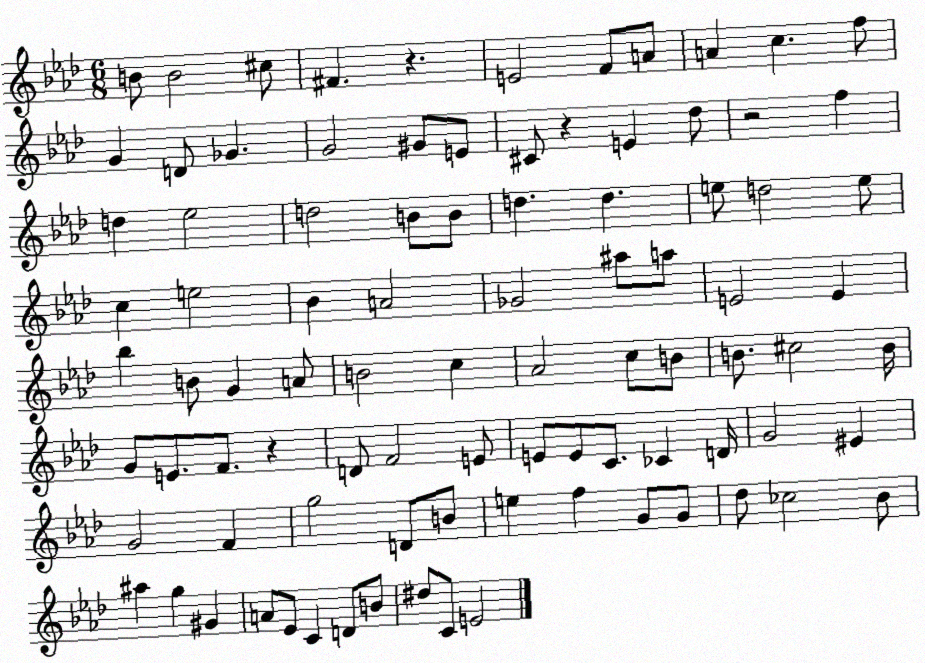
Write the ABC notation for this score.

X:1
T:
M:6/8
L:1/8
K:Ab
=B =B4 ^c | ^F3 z3 | =E4 F =A | =A2 c3 f |
G2 =D _G3 | G4 ^G =E | ^C z2 =E2 d | z4 f2 |
=d2 e4 | =d4 =B =B | =d3 =d3 | =e =d4 =e |
c2 =e4 | B2 =A4 | _G4 ^a =a | =E4 =E2 |
b2 =B G2 =A | =B4 c2 | A4 c =B | =B3/2 ^c4 =B/2 |
G =E3/2 F3/2 z2 | =D F4 =E | =E =E C3/2 _C2 =D/2 | G4 ^E2 |
G4 F2 | g4 =D =B | =e2 f2 G G | d _c4 B |
^a2 g2 ^G2 | =A E C2 =D =B | ^d C =E4 |]